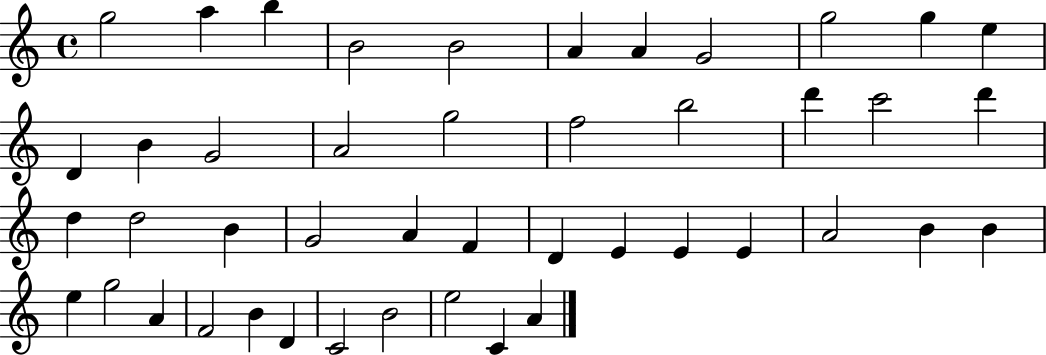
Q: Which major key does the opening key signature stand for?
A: C major